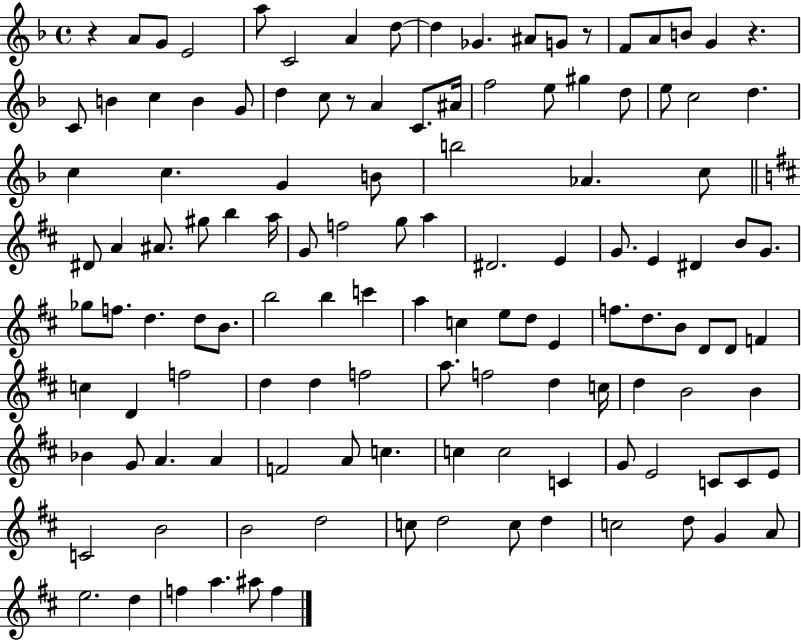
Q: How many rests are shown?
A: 4